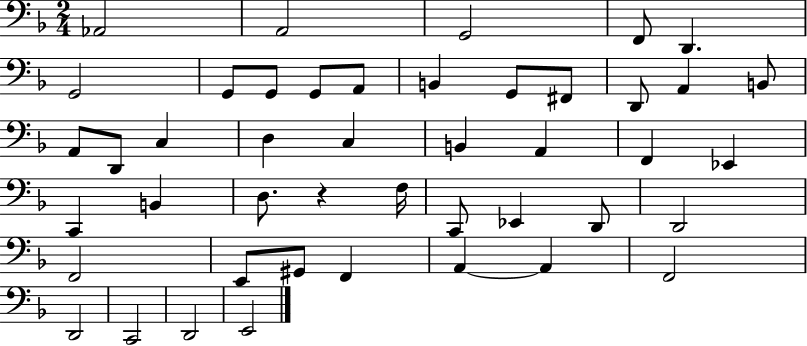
X:1
T:
M:2/4
L:1/8
K:F clef=bass
_A,,4 | A,,4 | G,,4 | F,, D,,3 |
G,,4 | G,, G,, G,, A,, | =B,,2 G,, ^F,, | D,, A,,2 =B,, |
A,, D,, C,2 | D,2 C,2 | =B,,2 A,,2 | F,,2 _E,,2 |
C,,2 =B,,2 | D,3/2 z2 F,/2 | C,, _E,,2 D,, | D,,4 |
F,,4 | E,, ^G,, F,,2 | A,,2- A,,2 | F,,4 |
D,,4 | C,,4 | D,,4 | E,,4 |]